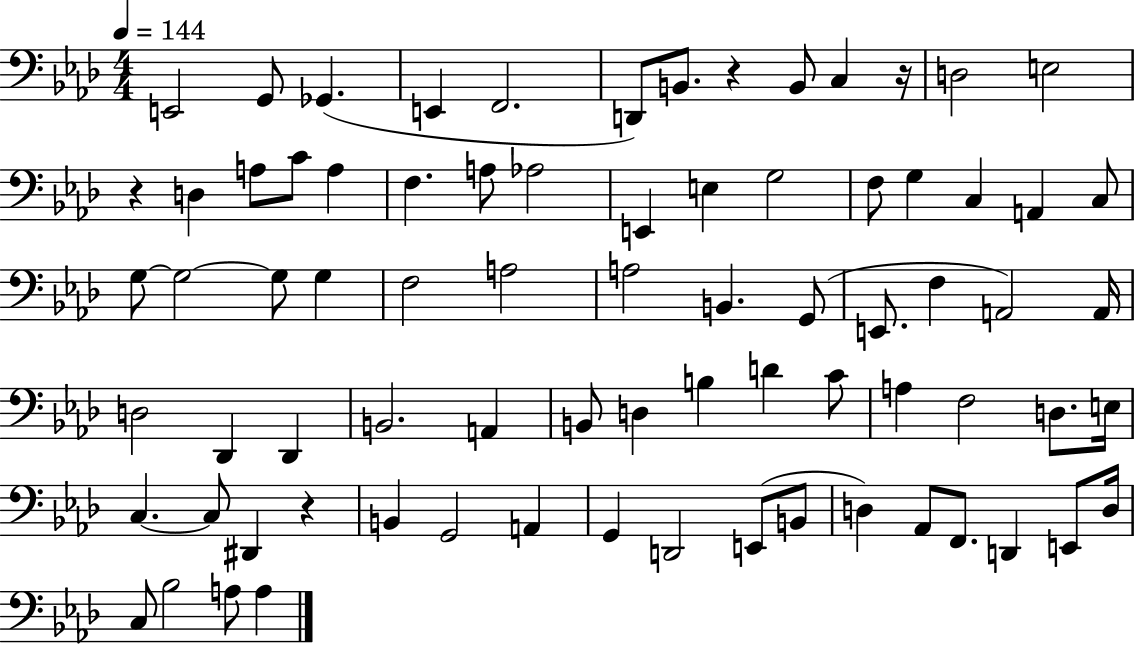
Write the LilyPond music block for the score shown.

{
  \clef bass
  \numericTimeSignature
  \time 4/4
  \key aes \major
  \tempo 4 = 144
  e,2 g,8 ges,4.( | e,4 f,2. | d,8) b,8. r4 b,8 c4 r16 | d2 e2 | \break r4 d4 a8 c'8 a4 | f4. a8 aes2 | e,4 e4 g2 | f8 g4 c4 a,4 c8 | \break g8~ g2~ g8 g4 | f2 a2 | a2 b,4. g,8( | e,8. f4 a,2) a,16 | \break d2 des,4 des,4 | b,2. a,4 | b,8 d4 b4 d'4 c'8 | a4 f2 d8. e16 | \break c4.~ c8 dis,4 r4 | b,4 g,2 a,4 | g,4 d,2 e,8( b,8 | d4) aes,8 f,8. d,4 e,8 d16 | \break c8 bes2 a8 a4 | \bar "|."
}